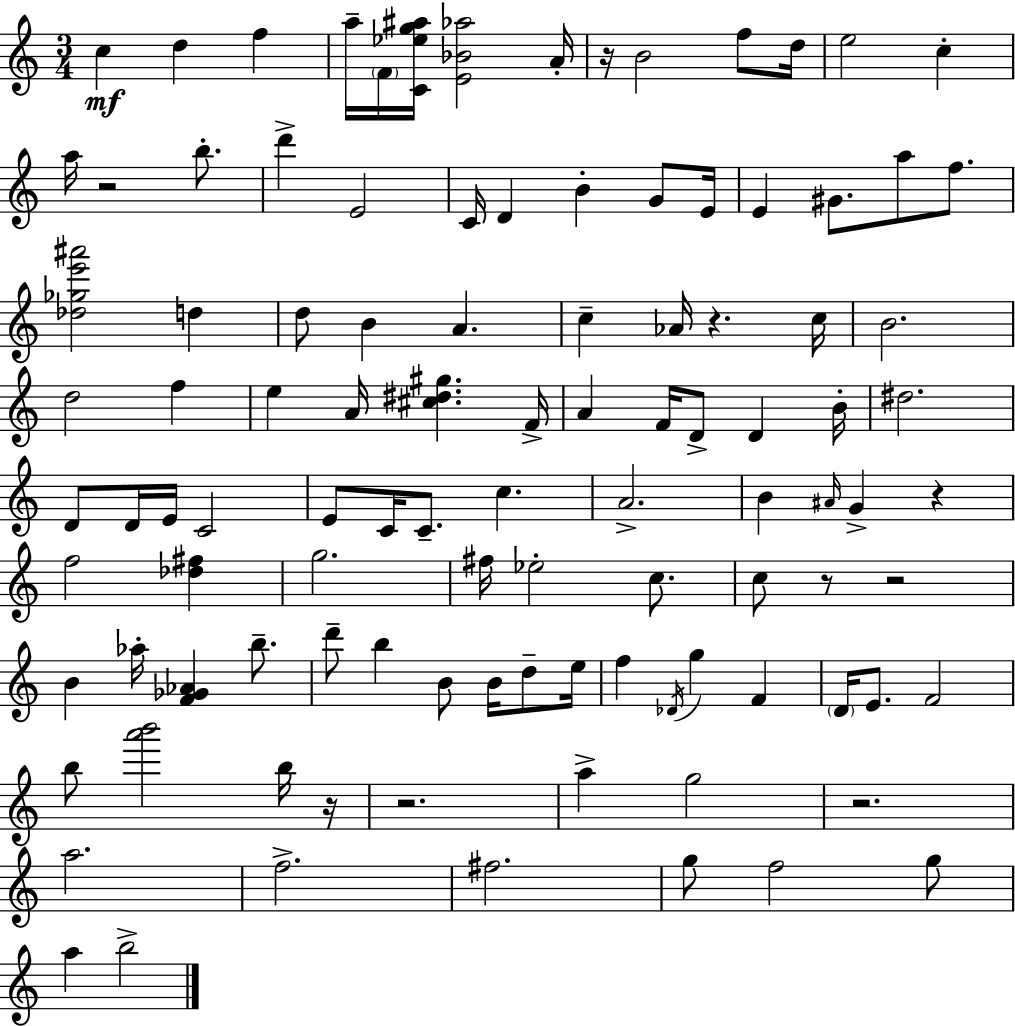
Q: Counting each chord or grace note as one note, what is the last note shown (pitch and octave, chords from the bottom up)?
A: B5